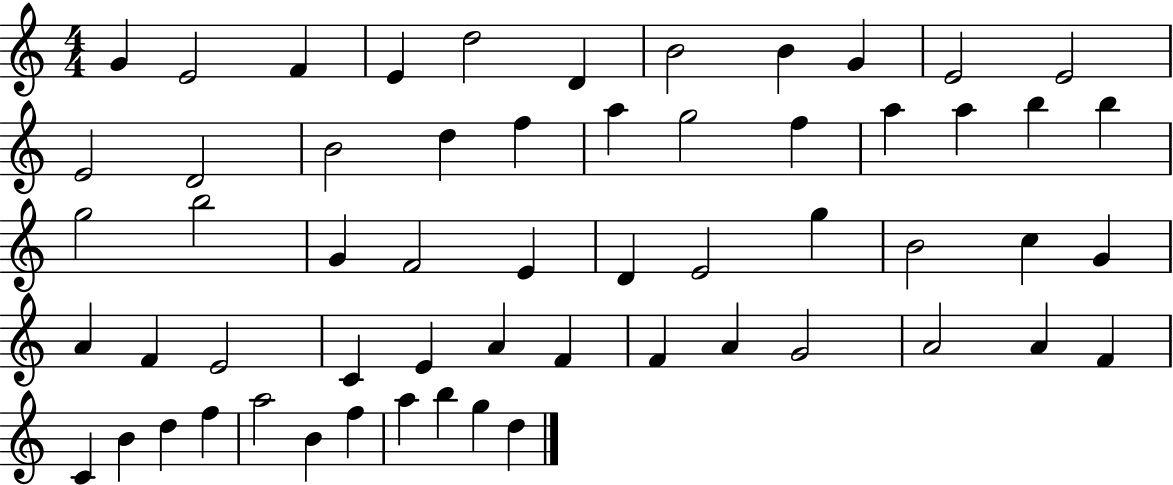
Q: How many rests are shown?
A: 0